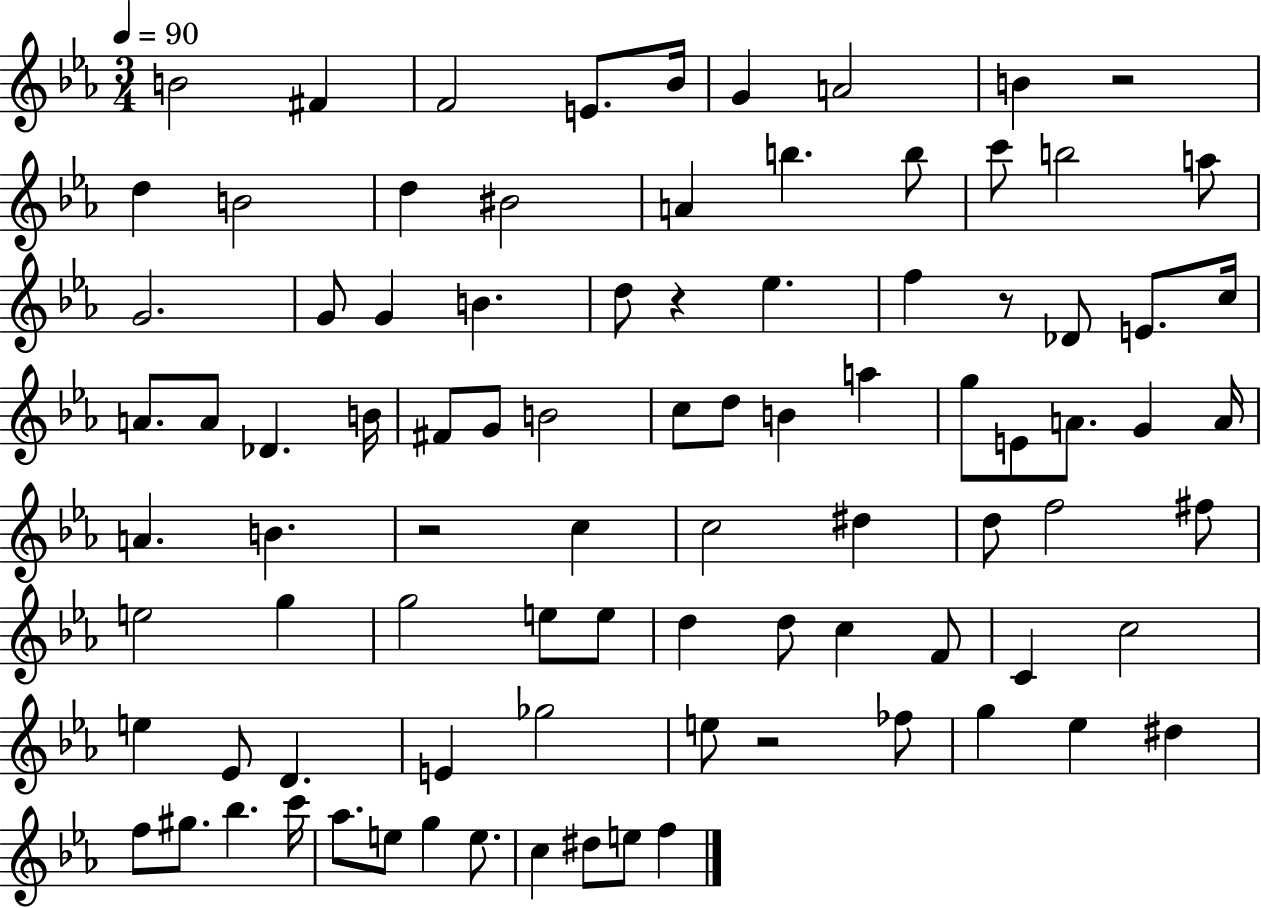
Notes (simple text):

B4/h F#4/q F4/h E4/e. Bb4/s G4/q A4/h B4/q R/h D5/q B4/h D5/q B#4/h A4/q B5/q. B5/e C6/e B5/h A5/e G4/h. G4/e G4/q B4/q. D5/e R/q Eb5/q. F5/q R/e Db4/e E4/e. C5/s A4/e. A4/e Db4/q. B4/s F#4/e G4/e B4/h C5/e D5/e B4/q A5/q G5/e E4/e A4/e. G4/q A4/s A4/q. B4/q. R/h C5/q C5/h D#5/q D5/e F5/h F#5/e E5/h G5/q G5/h E5/e E5/e D5/q D5/e C5/q F4/e C4/q C5/h E5/q Eb4/e D4/q. E4/q Gb5/h E5/e R/h Fb5/e G5/q Eb5/q D#5/q F5/e G#5/e. Bb5/q. C6/s Ab5/e. E5/e G5/q E5/e. C5/q D#5/e E5/e F5/q